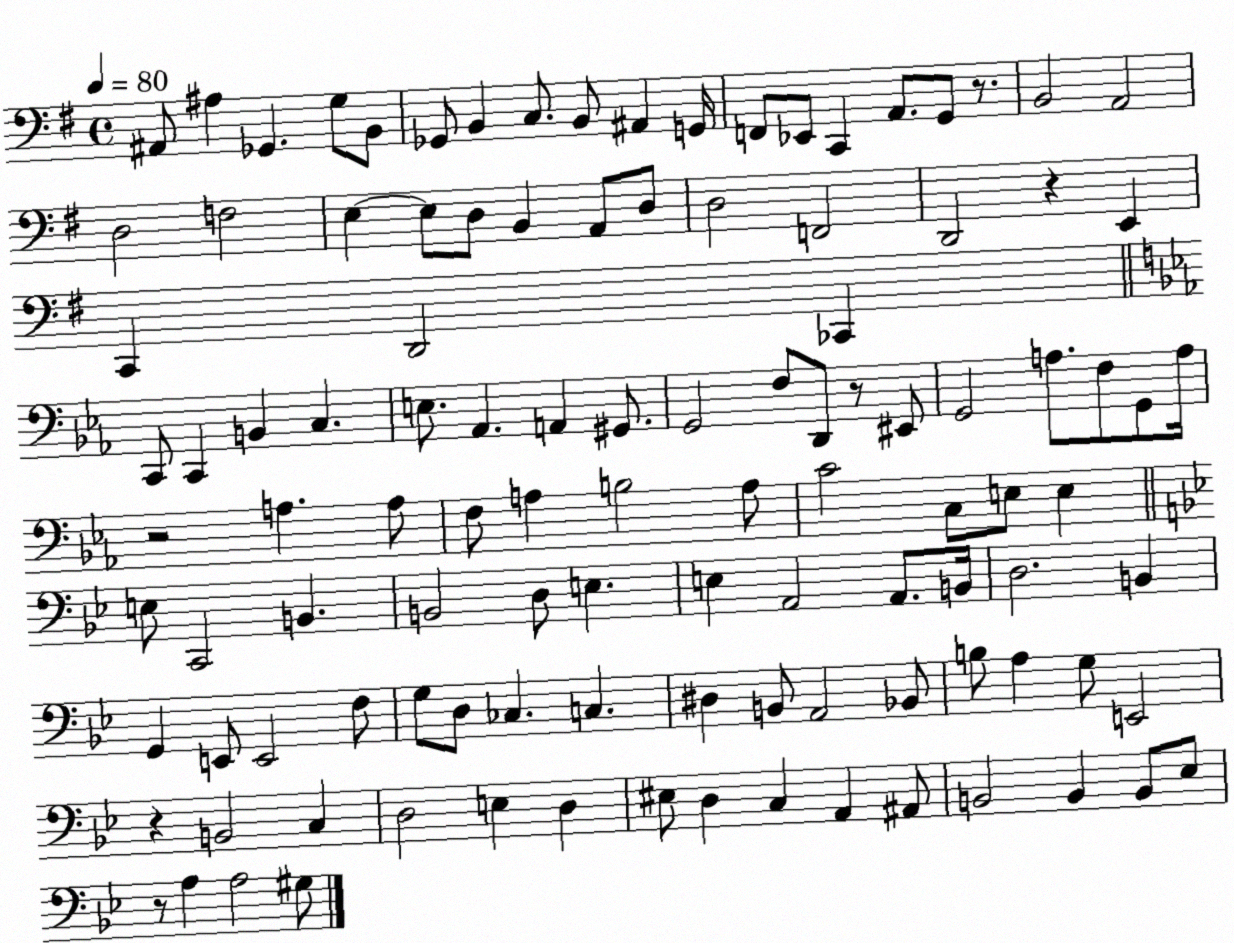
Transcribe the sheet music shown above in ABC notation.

X:1
T:
M:C
L:1/8
Q:1/4=80
K:G clef=bass
^A,, ^A,2 _G,,3 =G, B,, | _G,, B,,2 C,3/2 B,, ^A,,2 =G,,/2 | =F,, _E,, C,,2 A,,3/2 G,, z3/2 | B,,4 A,,4 |
D,4 =F,4 | E,2- E, D, B,,2 A,, D, | D,4 =F,,4 | D,,4 z2 E,,2 |
C,,2 D,,4 _C,,2 ||
K:Cm clef=bass
C,, C,,2 =B,,2 C,3 | =E,3/2 A,,3 =A,,2 ^G,,3/2 | G,,4 F, D,, z ^E,, | G,,4 =A,3/2 F, G,, =A,/2 |
z4 =A,3 =A, | F, =A,2 =B,4 =A, | C4 C, =E, =E,2 ||
K:Gm clef=bass
=E, C,,4 =B,,3 | =B,,4 D, =E,3 | =E,2 A,,4 A,,3/2 =B,,/2 | D,6 =B,,2 |
G,,2 =E,, =E,,4 F, | G, D, _C,3 =C,3 | ^D,2 =B,, A,,4 _B,, | =B, A,2 G, =E,,4 |
z2 =B,,4 C,2 | D,4 =E,2 D,2 | ^E, D,2 C,2 A,,2 ^A,, | =B,,4 =B,,2 =B,, E, |
z A,2 A,4 ^G, |]